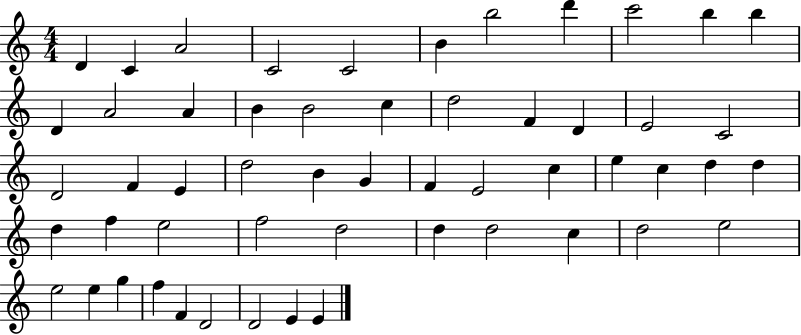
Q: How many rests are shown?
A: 0